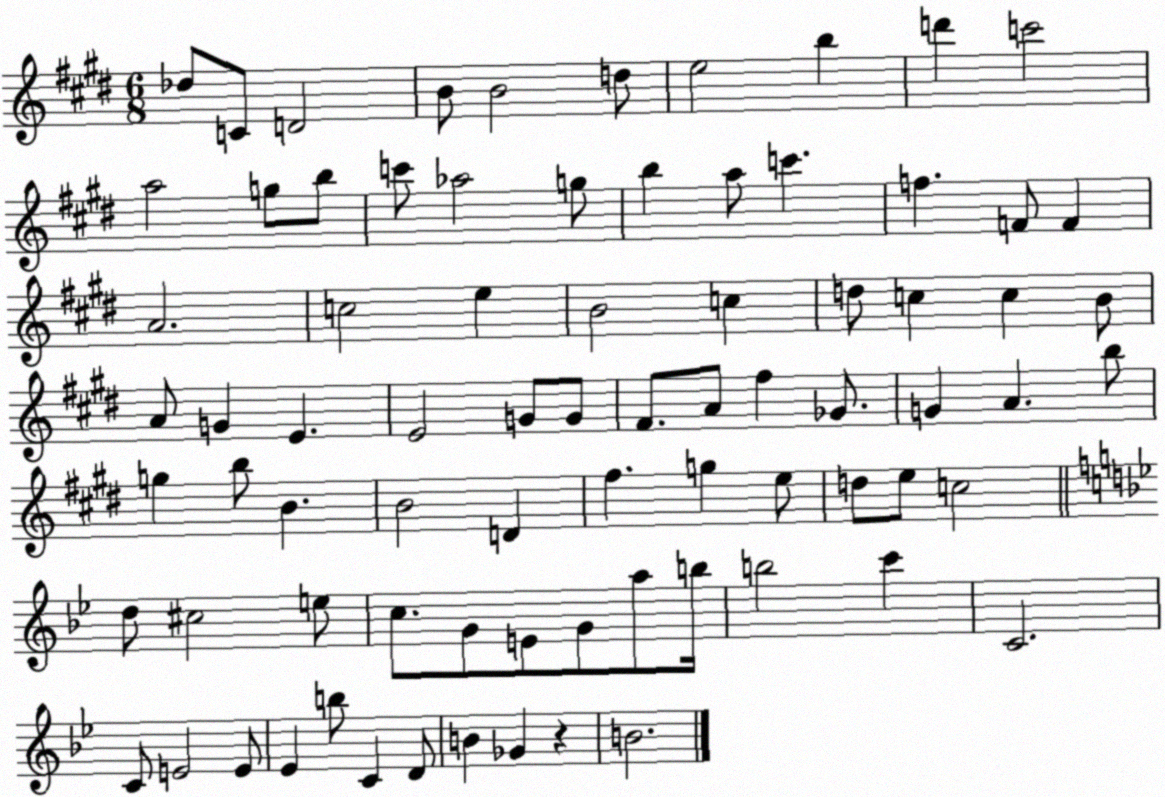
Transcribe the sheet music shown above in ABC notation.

X:1
T:
M:6/8
L:1/8
K:E
_d =C =D4 | B B4 =d | e4 b2 | =d'2 =c'4 |
a4 =g b | =c' _a4 =g | b2 a =c'3 | =f3 =F =F2 |
A6 | =c4 e2 | B4 =c2 | =d =c2 =c2 B |
A =G2 E3 | E4 =G =G | F3/2 A f2 _G3/2 | =G2 A3 b |
=g2 b B3 | B4 =D2 | f3 =g2 e | =d e =c4 ||
K:Bb
d ^c4 =e | c3/2 G =E G a =b/2 | =b4 c'2 | C6 |
C =E4 =E | E2 =b C2 D | =B2 _G2 z2 | =B6 |]